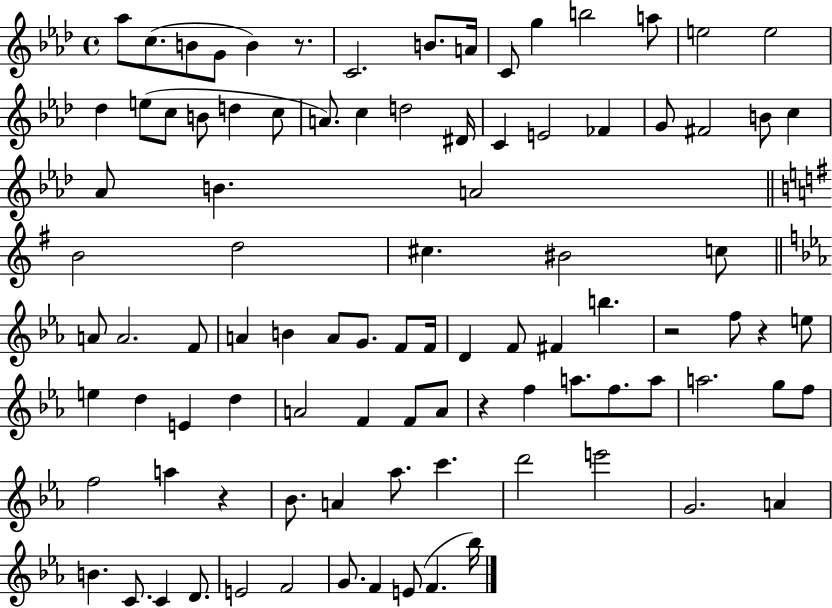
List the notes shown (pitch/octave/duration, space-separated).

Ab5/e C5/e. B4/e G4/e B4/q R/e. C4/h. B4/e. A4/s C4/e G5/q B5/h A5/e E5/h E5/h Db5/q E5/e C5/e B4/e D5/q C5/e A4/e. C5/q D5/h D#4/s C4/q E4/h Fb4/q G4/e F#4/h B4/e C5/q Ab4/e B4/q. A4/h B4/h D5/h C#5/q. B#4/h C5/e A4/e A4/h. F4/e A4/q B4/q A4/e G4/e. F4/e F4/s D4/q F4/e F#4/q B5/q. R/h F5/e R/q E5/e E5/q D5/q E4/q D5/q A4/h F4/q F4/e A4/e R/q F5/q A5/e. F5/e. A5/e A5/h. G5/e F5/e F5/h A5/q R/q Bb4/e. A4/q Ab5/e. C6/q. D6/h E6/h G4/h. A4/q B4/q. C4/e. C4/q D4/e. E4/h F4/h G4/e. F4/q E4/e F4/q. Bb5/s